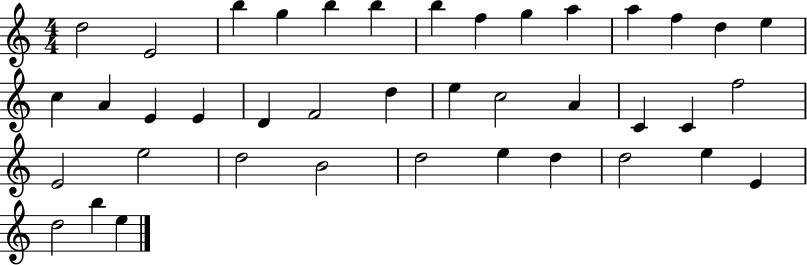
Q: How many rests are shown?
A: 0